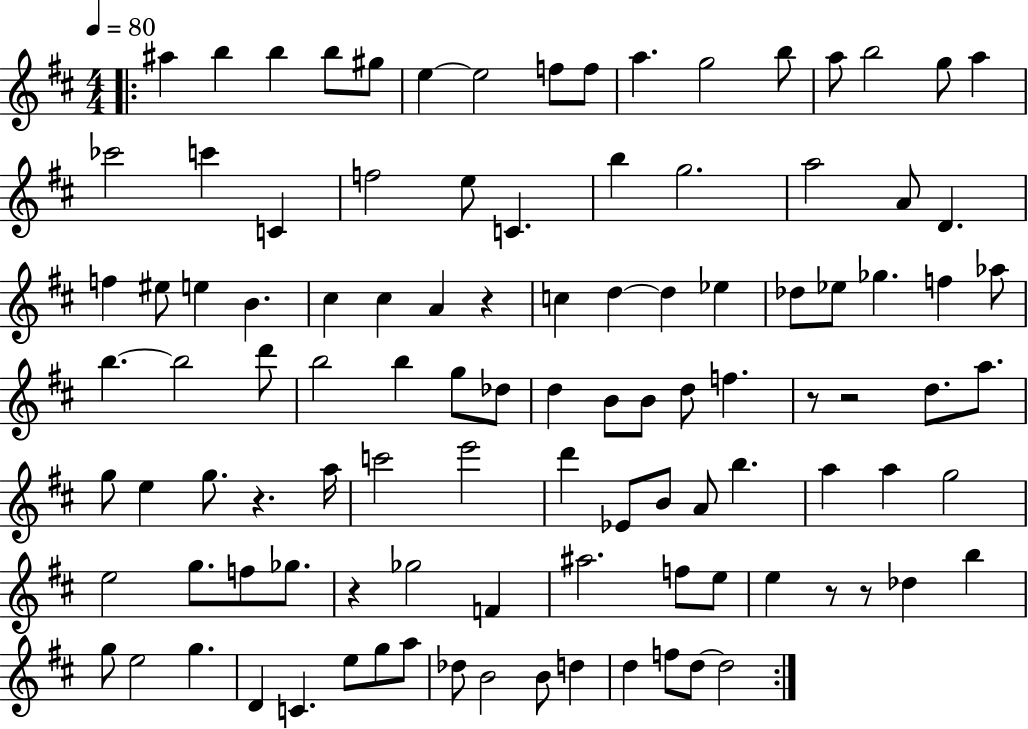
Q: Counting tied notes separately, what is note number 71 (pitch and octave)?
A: G5